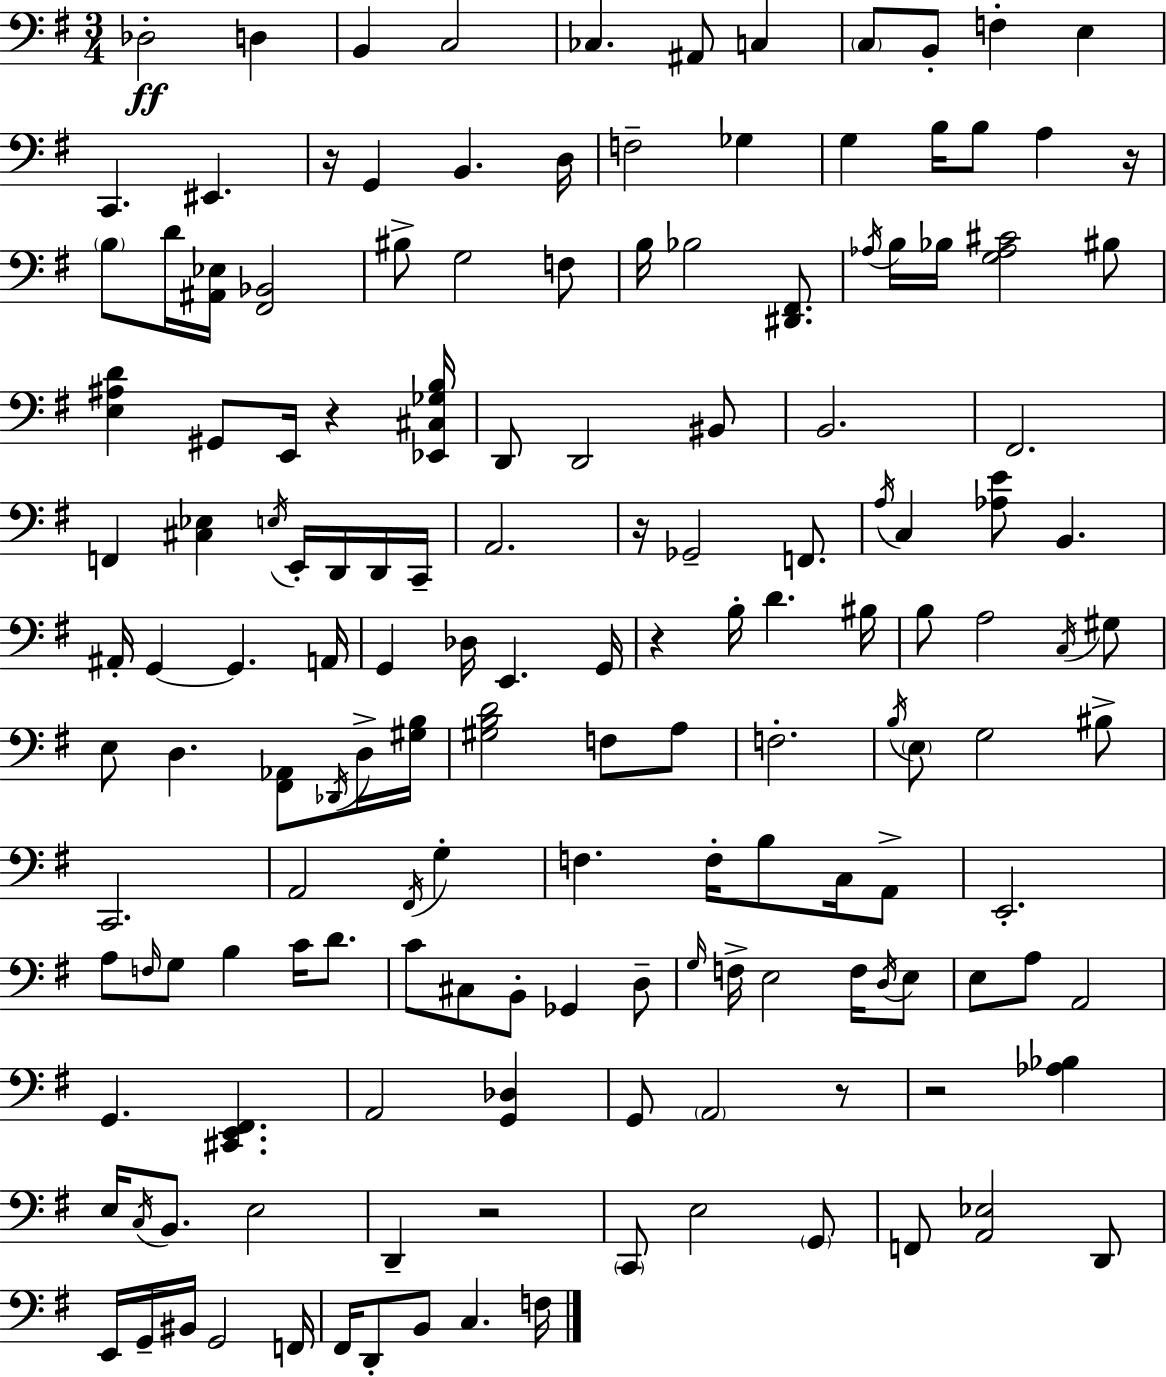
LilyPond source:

{
  \clef bass
  \numericTimeSignature
  \time 3/4
  \key e \minor
  des2-.\ff d4 | b,4 c2 | ces4. ais,8 c4 | \parenthesize c8 b,8-. f4-. e4 | \break c,4. eis,4. | r16 g,4 b,4. d16 | f2-- ges4 | g4 b16 b8 a4 r16 | \break \parenthesize b8 d'16 <ais, ees>16 <fis, bes,>2 | bis8-> g2 f8 | b16 bes2 <dis, fis,>8. | \acciaccatura { aes16 } b16 bes16 <g aes cis'>2 bis8 | \break <e ais d'>4 gis,8 e,16 r4 <ees, cis ges b>16 | d,8 d,2 bis,8 | b,2. | fis,2. | \break f,4 <cis ees>4 \acciaccatura { e16 } e,16-. d,16 d,16 c,16-- | a,2. | r16 ges,2-- f,8. | \acciaccatura { a16 } c4 <aes e'>8 b,4. | \break ais,16-. g,4~ g,4. a,16 | g,4 des16 e,4. g,16 | r4 b16-. d'4. bis16 | b8 a2 \acciaccatura { c16 } gis8 | \break e8 d4. <fis, aes,>8 \acciaccatura { des,16 } d16-> <gis b>16 | <gis b d'>2 f8 a8 | f2.-. | \acciaccatura { b16 } \parenthesize e8 g2 bis8-> | \break c,2. | a,2 \acciaccatura { fis,16 } g4-. | f4. f16-. b8 c16 a,8-> | e,2.-. | \break a8 \grace { f16 } g8 b4 c'16 d'8. | c'8 cis8 b,8-. ges,4 d8-- | \grace { g16 } f16-> e2 f16 \acciaccatura { d16 } e8 | e8 a8 a,2 | \break g,4. <cis, e, fis,>4. | a,2 <g, des>4 | g,8 \parenthesize a,2 r8 | r2 <aes bes>4 | \break e16 \acciaccatura { c16 } b,8. e2 | d,4-- r2 | \parenthesize c,8 e2 \parenthesize g,8 | f,8 <a, ees>2 d,8 | \break e,16 g,16-- bis,16 g,2 f,16 | fis,16 d,8-. b,8 c4. f16 | \bar "|."
}